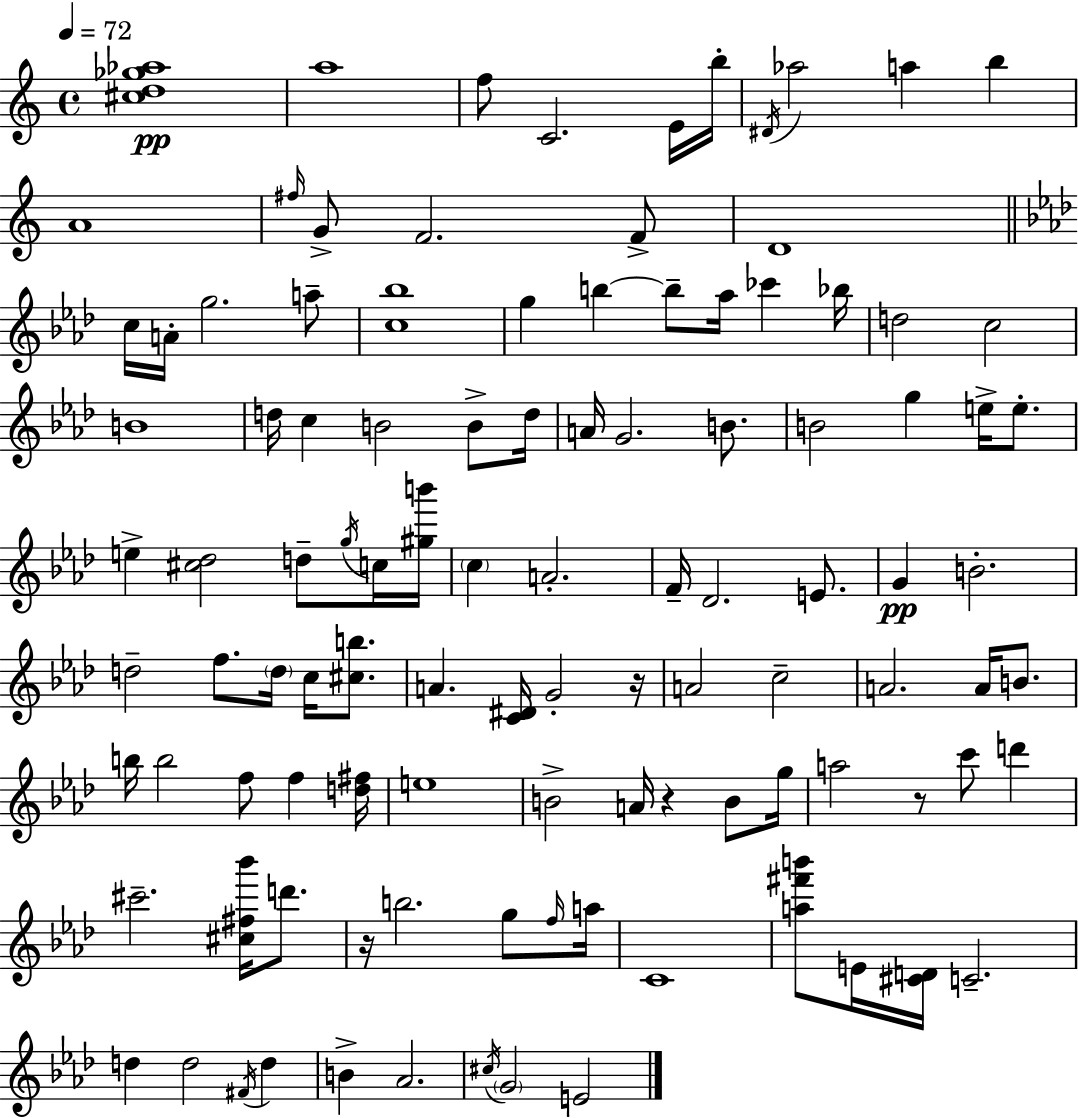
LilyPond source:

{
  \clef treble
  \time 4/4
  \defaultTimeSignature
  \key c \major
  \tempo 4 = 72
  <cis'' d'' ges'' aes''>1\pp | a''1 | f''8 c'2. e'16 b''16-. | \acciaccatura { dis'16 } aes''2 a''4 b''4 | \break a'1 | \grace { fis''16 } g'8-> f'2. f'8-> | d'1 | \bar "||" \break \key aes \major c''16 a'16-. g''2. a''8-- | <c'' bes''>1 | g''4 b''4~ b''8-- aes''16 ces'''4 bes''16 | d''2 c''2 | \break b'1 | d''16 c''4 b'2 b'8-> d''16 | a'16 g'2. b'8. | b'2 g''4 e''16-> e''8.-. | \break e''4-> <cis'' des''>2 d''8-- \acciaccatura { g''16 } c''16 <gis'' b'''>16 | \parenthesize c''4 a'2.-. | f'16-- des'2. e'8. | g'4\pp b'2.-. | \break d''2-- f''8. \parenthesize d''16 c''16 <cis'' b''>8. | a'4. <c' dis'>16 g'2-. r16 | a'2 c''2-- | a'2. a'16 b'8. | \break b''16 b''2 f''8 f''4 <d'' fis''>16 | e''1 | b'2-> a'16 r4 b'8 g''16 | a''2 r8 c'''8 d'''4 | \break cis'''2.-- <cis'' fis'' bes'''>16 d'''8. | r16 b''2. g''8 \grace { f''16 } a''16 | c'1 | <a'' fis''' b'''>8 e'16 <cis' d'>16 c'2.-- | \break d''4 d''2 \acciaccatura { fis'16 } d''4 | b'4-> aes'2. | \acciaccatura { cis''16 } \parenthesize g'2 e'2 | \bar "|."
}